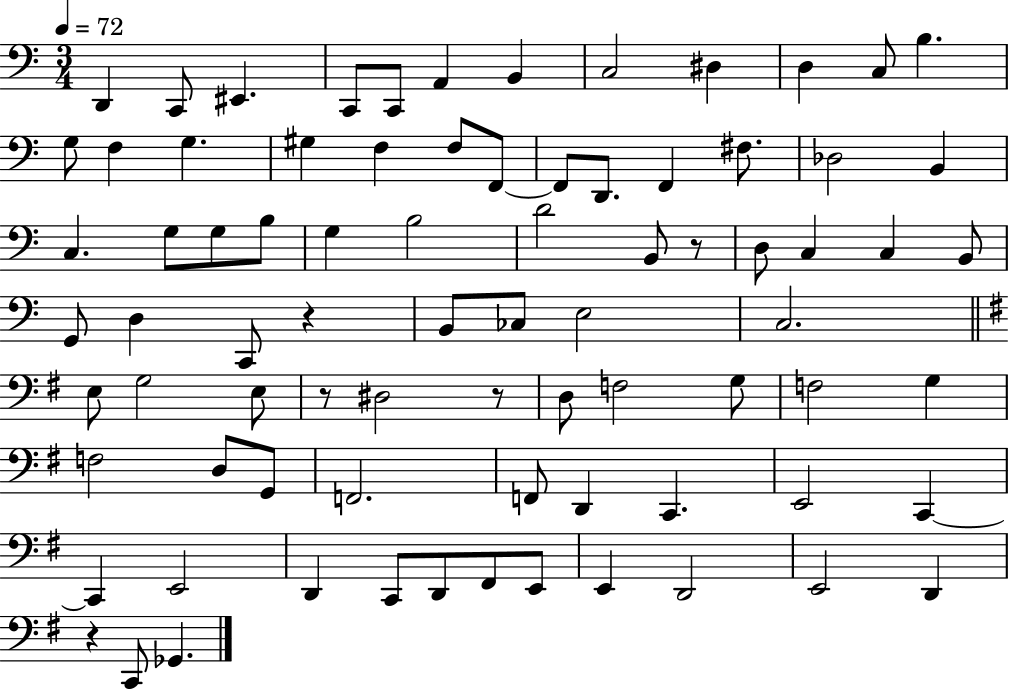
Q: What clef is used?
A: bass